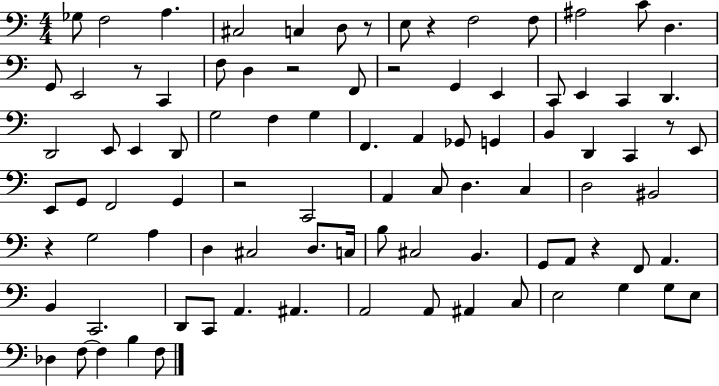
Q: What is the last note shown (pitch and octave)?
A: F3